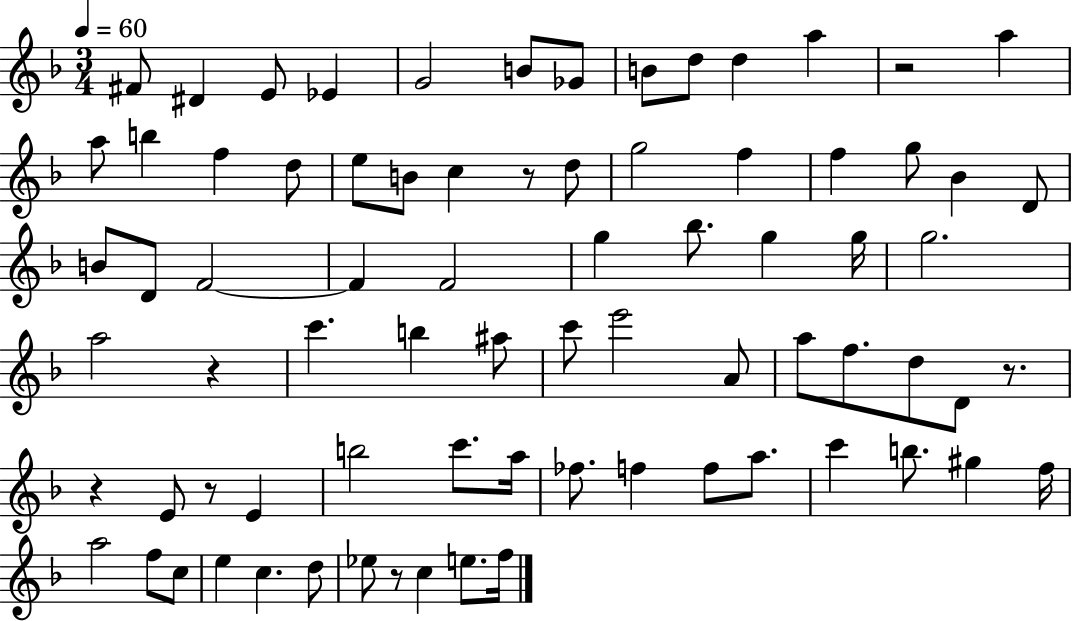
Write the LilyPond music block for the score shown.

{
  \clef treble
  \numericTimeSignature
  \time 3/4
  \key f \major
  \tempo 4 = 60
  fis'8 dis'4 e'8 ees'4 | g'2 b'8 ges'8 | b'8 d''8 d''4 a''4 | r2 a''4 | \break a''8 b''4 f''4 d''8 | e''8 b'8 c''4 r8 d''8 | g''2 f''4 | f''4 g''8 bes'4 d'8 | \break b'8 d'8 f'2~ | f'4 f'2 | g''4 bes''8. g''4 g''16 | g''2. | \break a''2 r4 | c'''4. b''4 ais''8 | c'''8 e'''2 a'8 | a''8 f''8. d''8 d'8 r8. | \break r4 e'8 r8 e'4 | b''2 c'''8. a''16 | fes''8. f''4 f''8 a''8. | c'''4 b''8. gis''4 f''16 | \break a''2 f''8 c''8 | e''4 c''4. d''8 | ees''8 r8 c''4 e''8. f''16 | \bar "|."
}